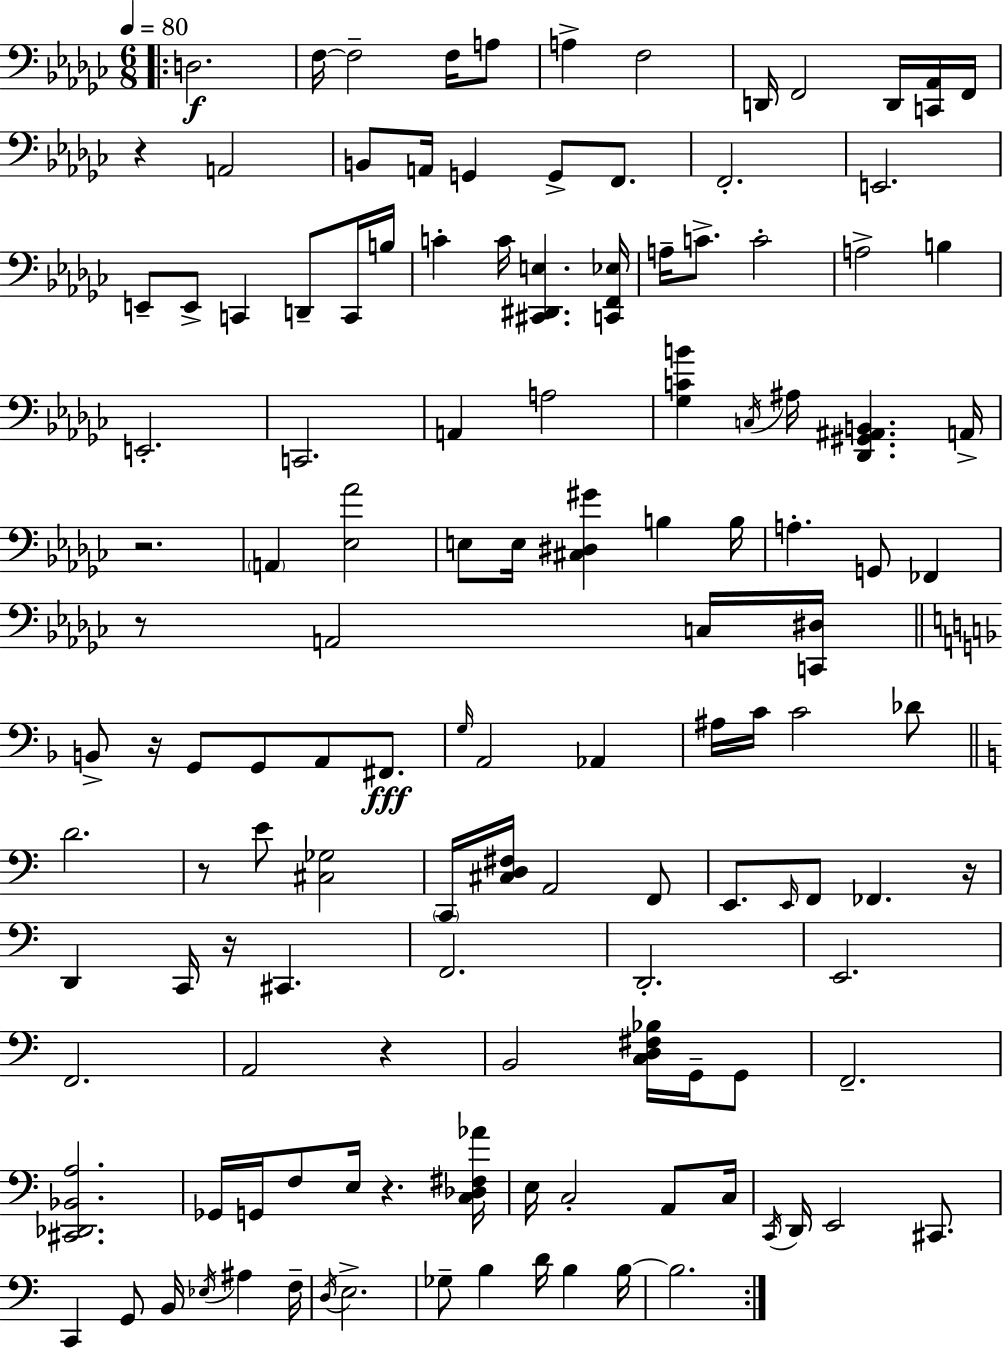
{
  \clef bass
  \numericTimeSignature
  \time 6/8
  \key ees \minor
  \tempo 4 = 80
  \repeat volta 2 { \bar ".|:" d2.\f | f16~ f2-- f16 a8 | a4-> f2 | d,16 f,2 d,16 <c, aes,>16 f,16 | \break r4 a,2 | b,8 a,16 g,4 g,8-> f,8. | f,2.-. | e,2. | \break e,8-- e,8-> c,4 d,8-- c,16 b16 | c'4-. c'16 <cis, dis, e>4. <c, f, ees>16 | a16-- c'8.-> c'2-. | a2-> b4 | \break e,2.-. | c,2. | a,4 a2 | <ges c' b'>4 \acciaccatura { c16 } ais16 <des, gis, ais, b,>4. a,16-> | \break r2. | \parenthesize a,4 <ees aes'>2 | e8 e16 <cis dis gis'>4 b4 b16 | a4.-. g,8 fes,4 | \break r8 a,2 c16 <c, dis>16 | \bar "||" \break \key f \major b,8-> r16 g,8 g,8 a,8 fis,8.\fff | \grace { g16 } a,2 aes,4 | ais16 c'16 c'2 des'8 | \bar "||" \break \key c \major d'2. | r8 e'8 <cis ges>2 | \parenthesize c,16 <cis d fis>16 a,2 f,8 | e,8. \grace { e,16 } f,8 fes,4. r16 | \break d,4 c,16 r16 cis,4. | f,2. | d,2.-. | e,2. | \break f,2. | a,2 r4 | b,2 <c d fis bes>16 g,16-- g,8 | f,2.-- | \break <cis, des, bes, a>2. | ges,16 g,16 f8 e16 r4. <c des fis aes'>16 | e16 c2-. a,8 c16 | \acciaccatura { c,16 } d,16 e,2 cis,8. | \break c,4 g,8 b,16 \acciaccatura { ees16 } ais4 f16-- | \acciaccatura { d16 } e2.-> | ges8-- b4 d'16 b4 b16~ | b2. | \break }
}